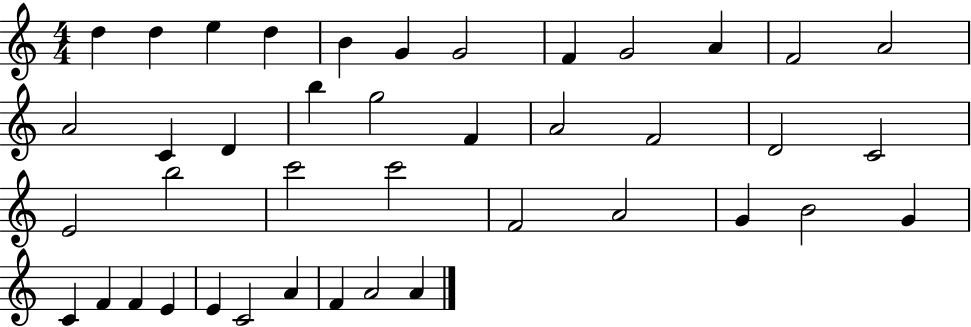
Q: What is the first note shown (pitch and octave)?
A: D5